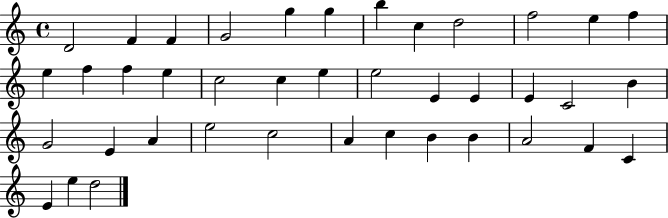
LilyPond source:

{
  \clef treble
  \time 4/4
  \defaultTimeSignature
  \key c \major
  d'2 f'4 f'4 | g'2 g''4 g''4 | b''4 c''4 d''2 | f''2 e''4 f''4 | \break e''4 f''4 f''4 e''4 | c''2 c''4 e''4 | e''2 e'4 e'4 | e'4 c'2 b'4 | \break g'2 e'4 a'4 | e''2 c''2 | a'4 c''4 b'4 b'4 | a'2 f'4 c'4 | \break e'4 e''4 d''2 | \bar "|."
}